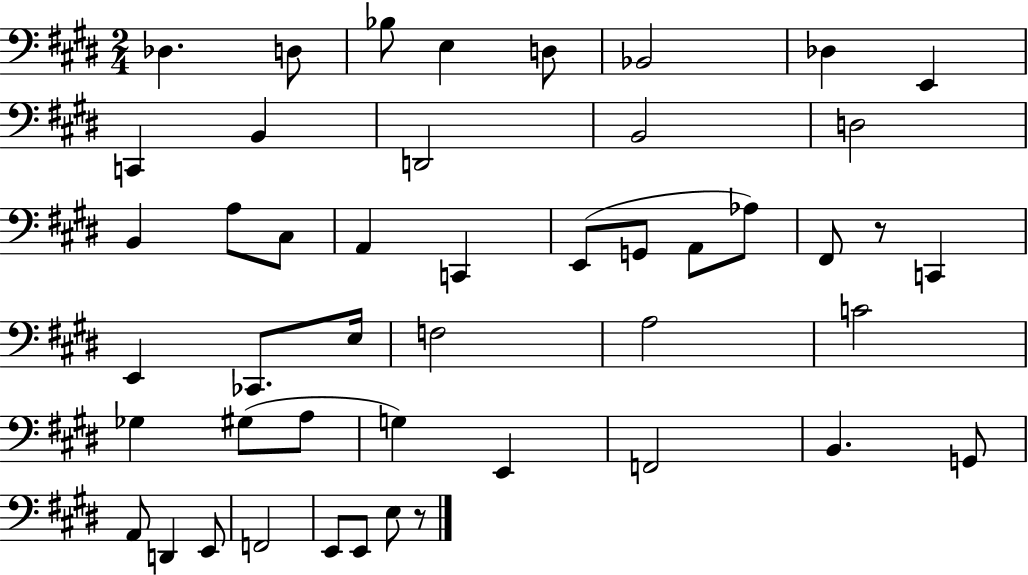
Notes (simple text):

Db3/q. D3/e Bb3/e E3/q D3/e Bb2/h Db3/q E2/q C2/q B2/q D2/h B2/h D3/h B2/q A3/e C#3/e A2/q C2/q E2/e G2/e A2/e Ab3/e F#2/e R/e C2/q E2/q Cb2/e. E3/s F3/h A3/h C4/h Gb3/q G#3/e A3/e G3/q E2/q F2/h B2/q. G2/e A2/e D2/q E2/e F2/h E2/e E2/e E3/e R/e